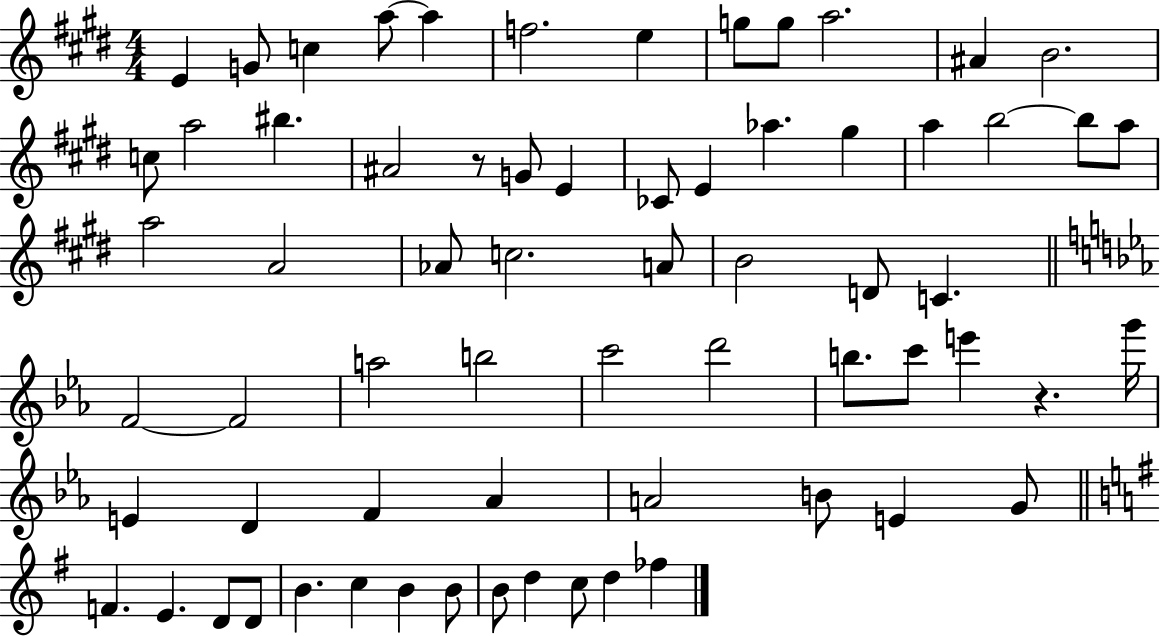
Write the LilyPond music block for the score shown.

{
  \clef treble
  \numericTimeSignature
  \time 4/4
  \key e \major
  e'4 g'8 c''4 a''8~ a''4 | f''2. e''4 | g''8 g''8 a''2. | ais'4 b'2. | \break c''8 a''2 bis''4. | ais'2 r8 g'8 e'4 | ces'8 e'4 aes''4. gis''4 | a''4 b''2~ b''8 a''8 | \break a''2 a'2 | aes'8 c''2. a'8 | b'2 d'8 c'4. | \bar "||" \break \key c \minor f'2~ f'2 | a''2 b''2 | c'''2 d'''2 | b''8. c'''8 e'''4 r4. g'''16 | \break e'4 d'4 f'4 aes'4 | a'2 b'8 e'4 g'8 | \bar "||" \break \key e \minor f'4. e'4. d'8 d'8 | b'4. c''4 b'4 b'8 | b'8 d''4 c''8 d''4 fes''4 | \bar "|."
}